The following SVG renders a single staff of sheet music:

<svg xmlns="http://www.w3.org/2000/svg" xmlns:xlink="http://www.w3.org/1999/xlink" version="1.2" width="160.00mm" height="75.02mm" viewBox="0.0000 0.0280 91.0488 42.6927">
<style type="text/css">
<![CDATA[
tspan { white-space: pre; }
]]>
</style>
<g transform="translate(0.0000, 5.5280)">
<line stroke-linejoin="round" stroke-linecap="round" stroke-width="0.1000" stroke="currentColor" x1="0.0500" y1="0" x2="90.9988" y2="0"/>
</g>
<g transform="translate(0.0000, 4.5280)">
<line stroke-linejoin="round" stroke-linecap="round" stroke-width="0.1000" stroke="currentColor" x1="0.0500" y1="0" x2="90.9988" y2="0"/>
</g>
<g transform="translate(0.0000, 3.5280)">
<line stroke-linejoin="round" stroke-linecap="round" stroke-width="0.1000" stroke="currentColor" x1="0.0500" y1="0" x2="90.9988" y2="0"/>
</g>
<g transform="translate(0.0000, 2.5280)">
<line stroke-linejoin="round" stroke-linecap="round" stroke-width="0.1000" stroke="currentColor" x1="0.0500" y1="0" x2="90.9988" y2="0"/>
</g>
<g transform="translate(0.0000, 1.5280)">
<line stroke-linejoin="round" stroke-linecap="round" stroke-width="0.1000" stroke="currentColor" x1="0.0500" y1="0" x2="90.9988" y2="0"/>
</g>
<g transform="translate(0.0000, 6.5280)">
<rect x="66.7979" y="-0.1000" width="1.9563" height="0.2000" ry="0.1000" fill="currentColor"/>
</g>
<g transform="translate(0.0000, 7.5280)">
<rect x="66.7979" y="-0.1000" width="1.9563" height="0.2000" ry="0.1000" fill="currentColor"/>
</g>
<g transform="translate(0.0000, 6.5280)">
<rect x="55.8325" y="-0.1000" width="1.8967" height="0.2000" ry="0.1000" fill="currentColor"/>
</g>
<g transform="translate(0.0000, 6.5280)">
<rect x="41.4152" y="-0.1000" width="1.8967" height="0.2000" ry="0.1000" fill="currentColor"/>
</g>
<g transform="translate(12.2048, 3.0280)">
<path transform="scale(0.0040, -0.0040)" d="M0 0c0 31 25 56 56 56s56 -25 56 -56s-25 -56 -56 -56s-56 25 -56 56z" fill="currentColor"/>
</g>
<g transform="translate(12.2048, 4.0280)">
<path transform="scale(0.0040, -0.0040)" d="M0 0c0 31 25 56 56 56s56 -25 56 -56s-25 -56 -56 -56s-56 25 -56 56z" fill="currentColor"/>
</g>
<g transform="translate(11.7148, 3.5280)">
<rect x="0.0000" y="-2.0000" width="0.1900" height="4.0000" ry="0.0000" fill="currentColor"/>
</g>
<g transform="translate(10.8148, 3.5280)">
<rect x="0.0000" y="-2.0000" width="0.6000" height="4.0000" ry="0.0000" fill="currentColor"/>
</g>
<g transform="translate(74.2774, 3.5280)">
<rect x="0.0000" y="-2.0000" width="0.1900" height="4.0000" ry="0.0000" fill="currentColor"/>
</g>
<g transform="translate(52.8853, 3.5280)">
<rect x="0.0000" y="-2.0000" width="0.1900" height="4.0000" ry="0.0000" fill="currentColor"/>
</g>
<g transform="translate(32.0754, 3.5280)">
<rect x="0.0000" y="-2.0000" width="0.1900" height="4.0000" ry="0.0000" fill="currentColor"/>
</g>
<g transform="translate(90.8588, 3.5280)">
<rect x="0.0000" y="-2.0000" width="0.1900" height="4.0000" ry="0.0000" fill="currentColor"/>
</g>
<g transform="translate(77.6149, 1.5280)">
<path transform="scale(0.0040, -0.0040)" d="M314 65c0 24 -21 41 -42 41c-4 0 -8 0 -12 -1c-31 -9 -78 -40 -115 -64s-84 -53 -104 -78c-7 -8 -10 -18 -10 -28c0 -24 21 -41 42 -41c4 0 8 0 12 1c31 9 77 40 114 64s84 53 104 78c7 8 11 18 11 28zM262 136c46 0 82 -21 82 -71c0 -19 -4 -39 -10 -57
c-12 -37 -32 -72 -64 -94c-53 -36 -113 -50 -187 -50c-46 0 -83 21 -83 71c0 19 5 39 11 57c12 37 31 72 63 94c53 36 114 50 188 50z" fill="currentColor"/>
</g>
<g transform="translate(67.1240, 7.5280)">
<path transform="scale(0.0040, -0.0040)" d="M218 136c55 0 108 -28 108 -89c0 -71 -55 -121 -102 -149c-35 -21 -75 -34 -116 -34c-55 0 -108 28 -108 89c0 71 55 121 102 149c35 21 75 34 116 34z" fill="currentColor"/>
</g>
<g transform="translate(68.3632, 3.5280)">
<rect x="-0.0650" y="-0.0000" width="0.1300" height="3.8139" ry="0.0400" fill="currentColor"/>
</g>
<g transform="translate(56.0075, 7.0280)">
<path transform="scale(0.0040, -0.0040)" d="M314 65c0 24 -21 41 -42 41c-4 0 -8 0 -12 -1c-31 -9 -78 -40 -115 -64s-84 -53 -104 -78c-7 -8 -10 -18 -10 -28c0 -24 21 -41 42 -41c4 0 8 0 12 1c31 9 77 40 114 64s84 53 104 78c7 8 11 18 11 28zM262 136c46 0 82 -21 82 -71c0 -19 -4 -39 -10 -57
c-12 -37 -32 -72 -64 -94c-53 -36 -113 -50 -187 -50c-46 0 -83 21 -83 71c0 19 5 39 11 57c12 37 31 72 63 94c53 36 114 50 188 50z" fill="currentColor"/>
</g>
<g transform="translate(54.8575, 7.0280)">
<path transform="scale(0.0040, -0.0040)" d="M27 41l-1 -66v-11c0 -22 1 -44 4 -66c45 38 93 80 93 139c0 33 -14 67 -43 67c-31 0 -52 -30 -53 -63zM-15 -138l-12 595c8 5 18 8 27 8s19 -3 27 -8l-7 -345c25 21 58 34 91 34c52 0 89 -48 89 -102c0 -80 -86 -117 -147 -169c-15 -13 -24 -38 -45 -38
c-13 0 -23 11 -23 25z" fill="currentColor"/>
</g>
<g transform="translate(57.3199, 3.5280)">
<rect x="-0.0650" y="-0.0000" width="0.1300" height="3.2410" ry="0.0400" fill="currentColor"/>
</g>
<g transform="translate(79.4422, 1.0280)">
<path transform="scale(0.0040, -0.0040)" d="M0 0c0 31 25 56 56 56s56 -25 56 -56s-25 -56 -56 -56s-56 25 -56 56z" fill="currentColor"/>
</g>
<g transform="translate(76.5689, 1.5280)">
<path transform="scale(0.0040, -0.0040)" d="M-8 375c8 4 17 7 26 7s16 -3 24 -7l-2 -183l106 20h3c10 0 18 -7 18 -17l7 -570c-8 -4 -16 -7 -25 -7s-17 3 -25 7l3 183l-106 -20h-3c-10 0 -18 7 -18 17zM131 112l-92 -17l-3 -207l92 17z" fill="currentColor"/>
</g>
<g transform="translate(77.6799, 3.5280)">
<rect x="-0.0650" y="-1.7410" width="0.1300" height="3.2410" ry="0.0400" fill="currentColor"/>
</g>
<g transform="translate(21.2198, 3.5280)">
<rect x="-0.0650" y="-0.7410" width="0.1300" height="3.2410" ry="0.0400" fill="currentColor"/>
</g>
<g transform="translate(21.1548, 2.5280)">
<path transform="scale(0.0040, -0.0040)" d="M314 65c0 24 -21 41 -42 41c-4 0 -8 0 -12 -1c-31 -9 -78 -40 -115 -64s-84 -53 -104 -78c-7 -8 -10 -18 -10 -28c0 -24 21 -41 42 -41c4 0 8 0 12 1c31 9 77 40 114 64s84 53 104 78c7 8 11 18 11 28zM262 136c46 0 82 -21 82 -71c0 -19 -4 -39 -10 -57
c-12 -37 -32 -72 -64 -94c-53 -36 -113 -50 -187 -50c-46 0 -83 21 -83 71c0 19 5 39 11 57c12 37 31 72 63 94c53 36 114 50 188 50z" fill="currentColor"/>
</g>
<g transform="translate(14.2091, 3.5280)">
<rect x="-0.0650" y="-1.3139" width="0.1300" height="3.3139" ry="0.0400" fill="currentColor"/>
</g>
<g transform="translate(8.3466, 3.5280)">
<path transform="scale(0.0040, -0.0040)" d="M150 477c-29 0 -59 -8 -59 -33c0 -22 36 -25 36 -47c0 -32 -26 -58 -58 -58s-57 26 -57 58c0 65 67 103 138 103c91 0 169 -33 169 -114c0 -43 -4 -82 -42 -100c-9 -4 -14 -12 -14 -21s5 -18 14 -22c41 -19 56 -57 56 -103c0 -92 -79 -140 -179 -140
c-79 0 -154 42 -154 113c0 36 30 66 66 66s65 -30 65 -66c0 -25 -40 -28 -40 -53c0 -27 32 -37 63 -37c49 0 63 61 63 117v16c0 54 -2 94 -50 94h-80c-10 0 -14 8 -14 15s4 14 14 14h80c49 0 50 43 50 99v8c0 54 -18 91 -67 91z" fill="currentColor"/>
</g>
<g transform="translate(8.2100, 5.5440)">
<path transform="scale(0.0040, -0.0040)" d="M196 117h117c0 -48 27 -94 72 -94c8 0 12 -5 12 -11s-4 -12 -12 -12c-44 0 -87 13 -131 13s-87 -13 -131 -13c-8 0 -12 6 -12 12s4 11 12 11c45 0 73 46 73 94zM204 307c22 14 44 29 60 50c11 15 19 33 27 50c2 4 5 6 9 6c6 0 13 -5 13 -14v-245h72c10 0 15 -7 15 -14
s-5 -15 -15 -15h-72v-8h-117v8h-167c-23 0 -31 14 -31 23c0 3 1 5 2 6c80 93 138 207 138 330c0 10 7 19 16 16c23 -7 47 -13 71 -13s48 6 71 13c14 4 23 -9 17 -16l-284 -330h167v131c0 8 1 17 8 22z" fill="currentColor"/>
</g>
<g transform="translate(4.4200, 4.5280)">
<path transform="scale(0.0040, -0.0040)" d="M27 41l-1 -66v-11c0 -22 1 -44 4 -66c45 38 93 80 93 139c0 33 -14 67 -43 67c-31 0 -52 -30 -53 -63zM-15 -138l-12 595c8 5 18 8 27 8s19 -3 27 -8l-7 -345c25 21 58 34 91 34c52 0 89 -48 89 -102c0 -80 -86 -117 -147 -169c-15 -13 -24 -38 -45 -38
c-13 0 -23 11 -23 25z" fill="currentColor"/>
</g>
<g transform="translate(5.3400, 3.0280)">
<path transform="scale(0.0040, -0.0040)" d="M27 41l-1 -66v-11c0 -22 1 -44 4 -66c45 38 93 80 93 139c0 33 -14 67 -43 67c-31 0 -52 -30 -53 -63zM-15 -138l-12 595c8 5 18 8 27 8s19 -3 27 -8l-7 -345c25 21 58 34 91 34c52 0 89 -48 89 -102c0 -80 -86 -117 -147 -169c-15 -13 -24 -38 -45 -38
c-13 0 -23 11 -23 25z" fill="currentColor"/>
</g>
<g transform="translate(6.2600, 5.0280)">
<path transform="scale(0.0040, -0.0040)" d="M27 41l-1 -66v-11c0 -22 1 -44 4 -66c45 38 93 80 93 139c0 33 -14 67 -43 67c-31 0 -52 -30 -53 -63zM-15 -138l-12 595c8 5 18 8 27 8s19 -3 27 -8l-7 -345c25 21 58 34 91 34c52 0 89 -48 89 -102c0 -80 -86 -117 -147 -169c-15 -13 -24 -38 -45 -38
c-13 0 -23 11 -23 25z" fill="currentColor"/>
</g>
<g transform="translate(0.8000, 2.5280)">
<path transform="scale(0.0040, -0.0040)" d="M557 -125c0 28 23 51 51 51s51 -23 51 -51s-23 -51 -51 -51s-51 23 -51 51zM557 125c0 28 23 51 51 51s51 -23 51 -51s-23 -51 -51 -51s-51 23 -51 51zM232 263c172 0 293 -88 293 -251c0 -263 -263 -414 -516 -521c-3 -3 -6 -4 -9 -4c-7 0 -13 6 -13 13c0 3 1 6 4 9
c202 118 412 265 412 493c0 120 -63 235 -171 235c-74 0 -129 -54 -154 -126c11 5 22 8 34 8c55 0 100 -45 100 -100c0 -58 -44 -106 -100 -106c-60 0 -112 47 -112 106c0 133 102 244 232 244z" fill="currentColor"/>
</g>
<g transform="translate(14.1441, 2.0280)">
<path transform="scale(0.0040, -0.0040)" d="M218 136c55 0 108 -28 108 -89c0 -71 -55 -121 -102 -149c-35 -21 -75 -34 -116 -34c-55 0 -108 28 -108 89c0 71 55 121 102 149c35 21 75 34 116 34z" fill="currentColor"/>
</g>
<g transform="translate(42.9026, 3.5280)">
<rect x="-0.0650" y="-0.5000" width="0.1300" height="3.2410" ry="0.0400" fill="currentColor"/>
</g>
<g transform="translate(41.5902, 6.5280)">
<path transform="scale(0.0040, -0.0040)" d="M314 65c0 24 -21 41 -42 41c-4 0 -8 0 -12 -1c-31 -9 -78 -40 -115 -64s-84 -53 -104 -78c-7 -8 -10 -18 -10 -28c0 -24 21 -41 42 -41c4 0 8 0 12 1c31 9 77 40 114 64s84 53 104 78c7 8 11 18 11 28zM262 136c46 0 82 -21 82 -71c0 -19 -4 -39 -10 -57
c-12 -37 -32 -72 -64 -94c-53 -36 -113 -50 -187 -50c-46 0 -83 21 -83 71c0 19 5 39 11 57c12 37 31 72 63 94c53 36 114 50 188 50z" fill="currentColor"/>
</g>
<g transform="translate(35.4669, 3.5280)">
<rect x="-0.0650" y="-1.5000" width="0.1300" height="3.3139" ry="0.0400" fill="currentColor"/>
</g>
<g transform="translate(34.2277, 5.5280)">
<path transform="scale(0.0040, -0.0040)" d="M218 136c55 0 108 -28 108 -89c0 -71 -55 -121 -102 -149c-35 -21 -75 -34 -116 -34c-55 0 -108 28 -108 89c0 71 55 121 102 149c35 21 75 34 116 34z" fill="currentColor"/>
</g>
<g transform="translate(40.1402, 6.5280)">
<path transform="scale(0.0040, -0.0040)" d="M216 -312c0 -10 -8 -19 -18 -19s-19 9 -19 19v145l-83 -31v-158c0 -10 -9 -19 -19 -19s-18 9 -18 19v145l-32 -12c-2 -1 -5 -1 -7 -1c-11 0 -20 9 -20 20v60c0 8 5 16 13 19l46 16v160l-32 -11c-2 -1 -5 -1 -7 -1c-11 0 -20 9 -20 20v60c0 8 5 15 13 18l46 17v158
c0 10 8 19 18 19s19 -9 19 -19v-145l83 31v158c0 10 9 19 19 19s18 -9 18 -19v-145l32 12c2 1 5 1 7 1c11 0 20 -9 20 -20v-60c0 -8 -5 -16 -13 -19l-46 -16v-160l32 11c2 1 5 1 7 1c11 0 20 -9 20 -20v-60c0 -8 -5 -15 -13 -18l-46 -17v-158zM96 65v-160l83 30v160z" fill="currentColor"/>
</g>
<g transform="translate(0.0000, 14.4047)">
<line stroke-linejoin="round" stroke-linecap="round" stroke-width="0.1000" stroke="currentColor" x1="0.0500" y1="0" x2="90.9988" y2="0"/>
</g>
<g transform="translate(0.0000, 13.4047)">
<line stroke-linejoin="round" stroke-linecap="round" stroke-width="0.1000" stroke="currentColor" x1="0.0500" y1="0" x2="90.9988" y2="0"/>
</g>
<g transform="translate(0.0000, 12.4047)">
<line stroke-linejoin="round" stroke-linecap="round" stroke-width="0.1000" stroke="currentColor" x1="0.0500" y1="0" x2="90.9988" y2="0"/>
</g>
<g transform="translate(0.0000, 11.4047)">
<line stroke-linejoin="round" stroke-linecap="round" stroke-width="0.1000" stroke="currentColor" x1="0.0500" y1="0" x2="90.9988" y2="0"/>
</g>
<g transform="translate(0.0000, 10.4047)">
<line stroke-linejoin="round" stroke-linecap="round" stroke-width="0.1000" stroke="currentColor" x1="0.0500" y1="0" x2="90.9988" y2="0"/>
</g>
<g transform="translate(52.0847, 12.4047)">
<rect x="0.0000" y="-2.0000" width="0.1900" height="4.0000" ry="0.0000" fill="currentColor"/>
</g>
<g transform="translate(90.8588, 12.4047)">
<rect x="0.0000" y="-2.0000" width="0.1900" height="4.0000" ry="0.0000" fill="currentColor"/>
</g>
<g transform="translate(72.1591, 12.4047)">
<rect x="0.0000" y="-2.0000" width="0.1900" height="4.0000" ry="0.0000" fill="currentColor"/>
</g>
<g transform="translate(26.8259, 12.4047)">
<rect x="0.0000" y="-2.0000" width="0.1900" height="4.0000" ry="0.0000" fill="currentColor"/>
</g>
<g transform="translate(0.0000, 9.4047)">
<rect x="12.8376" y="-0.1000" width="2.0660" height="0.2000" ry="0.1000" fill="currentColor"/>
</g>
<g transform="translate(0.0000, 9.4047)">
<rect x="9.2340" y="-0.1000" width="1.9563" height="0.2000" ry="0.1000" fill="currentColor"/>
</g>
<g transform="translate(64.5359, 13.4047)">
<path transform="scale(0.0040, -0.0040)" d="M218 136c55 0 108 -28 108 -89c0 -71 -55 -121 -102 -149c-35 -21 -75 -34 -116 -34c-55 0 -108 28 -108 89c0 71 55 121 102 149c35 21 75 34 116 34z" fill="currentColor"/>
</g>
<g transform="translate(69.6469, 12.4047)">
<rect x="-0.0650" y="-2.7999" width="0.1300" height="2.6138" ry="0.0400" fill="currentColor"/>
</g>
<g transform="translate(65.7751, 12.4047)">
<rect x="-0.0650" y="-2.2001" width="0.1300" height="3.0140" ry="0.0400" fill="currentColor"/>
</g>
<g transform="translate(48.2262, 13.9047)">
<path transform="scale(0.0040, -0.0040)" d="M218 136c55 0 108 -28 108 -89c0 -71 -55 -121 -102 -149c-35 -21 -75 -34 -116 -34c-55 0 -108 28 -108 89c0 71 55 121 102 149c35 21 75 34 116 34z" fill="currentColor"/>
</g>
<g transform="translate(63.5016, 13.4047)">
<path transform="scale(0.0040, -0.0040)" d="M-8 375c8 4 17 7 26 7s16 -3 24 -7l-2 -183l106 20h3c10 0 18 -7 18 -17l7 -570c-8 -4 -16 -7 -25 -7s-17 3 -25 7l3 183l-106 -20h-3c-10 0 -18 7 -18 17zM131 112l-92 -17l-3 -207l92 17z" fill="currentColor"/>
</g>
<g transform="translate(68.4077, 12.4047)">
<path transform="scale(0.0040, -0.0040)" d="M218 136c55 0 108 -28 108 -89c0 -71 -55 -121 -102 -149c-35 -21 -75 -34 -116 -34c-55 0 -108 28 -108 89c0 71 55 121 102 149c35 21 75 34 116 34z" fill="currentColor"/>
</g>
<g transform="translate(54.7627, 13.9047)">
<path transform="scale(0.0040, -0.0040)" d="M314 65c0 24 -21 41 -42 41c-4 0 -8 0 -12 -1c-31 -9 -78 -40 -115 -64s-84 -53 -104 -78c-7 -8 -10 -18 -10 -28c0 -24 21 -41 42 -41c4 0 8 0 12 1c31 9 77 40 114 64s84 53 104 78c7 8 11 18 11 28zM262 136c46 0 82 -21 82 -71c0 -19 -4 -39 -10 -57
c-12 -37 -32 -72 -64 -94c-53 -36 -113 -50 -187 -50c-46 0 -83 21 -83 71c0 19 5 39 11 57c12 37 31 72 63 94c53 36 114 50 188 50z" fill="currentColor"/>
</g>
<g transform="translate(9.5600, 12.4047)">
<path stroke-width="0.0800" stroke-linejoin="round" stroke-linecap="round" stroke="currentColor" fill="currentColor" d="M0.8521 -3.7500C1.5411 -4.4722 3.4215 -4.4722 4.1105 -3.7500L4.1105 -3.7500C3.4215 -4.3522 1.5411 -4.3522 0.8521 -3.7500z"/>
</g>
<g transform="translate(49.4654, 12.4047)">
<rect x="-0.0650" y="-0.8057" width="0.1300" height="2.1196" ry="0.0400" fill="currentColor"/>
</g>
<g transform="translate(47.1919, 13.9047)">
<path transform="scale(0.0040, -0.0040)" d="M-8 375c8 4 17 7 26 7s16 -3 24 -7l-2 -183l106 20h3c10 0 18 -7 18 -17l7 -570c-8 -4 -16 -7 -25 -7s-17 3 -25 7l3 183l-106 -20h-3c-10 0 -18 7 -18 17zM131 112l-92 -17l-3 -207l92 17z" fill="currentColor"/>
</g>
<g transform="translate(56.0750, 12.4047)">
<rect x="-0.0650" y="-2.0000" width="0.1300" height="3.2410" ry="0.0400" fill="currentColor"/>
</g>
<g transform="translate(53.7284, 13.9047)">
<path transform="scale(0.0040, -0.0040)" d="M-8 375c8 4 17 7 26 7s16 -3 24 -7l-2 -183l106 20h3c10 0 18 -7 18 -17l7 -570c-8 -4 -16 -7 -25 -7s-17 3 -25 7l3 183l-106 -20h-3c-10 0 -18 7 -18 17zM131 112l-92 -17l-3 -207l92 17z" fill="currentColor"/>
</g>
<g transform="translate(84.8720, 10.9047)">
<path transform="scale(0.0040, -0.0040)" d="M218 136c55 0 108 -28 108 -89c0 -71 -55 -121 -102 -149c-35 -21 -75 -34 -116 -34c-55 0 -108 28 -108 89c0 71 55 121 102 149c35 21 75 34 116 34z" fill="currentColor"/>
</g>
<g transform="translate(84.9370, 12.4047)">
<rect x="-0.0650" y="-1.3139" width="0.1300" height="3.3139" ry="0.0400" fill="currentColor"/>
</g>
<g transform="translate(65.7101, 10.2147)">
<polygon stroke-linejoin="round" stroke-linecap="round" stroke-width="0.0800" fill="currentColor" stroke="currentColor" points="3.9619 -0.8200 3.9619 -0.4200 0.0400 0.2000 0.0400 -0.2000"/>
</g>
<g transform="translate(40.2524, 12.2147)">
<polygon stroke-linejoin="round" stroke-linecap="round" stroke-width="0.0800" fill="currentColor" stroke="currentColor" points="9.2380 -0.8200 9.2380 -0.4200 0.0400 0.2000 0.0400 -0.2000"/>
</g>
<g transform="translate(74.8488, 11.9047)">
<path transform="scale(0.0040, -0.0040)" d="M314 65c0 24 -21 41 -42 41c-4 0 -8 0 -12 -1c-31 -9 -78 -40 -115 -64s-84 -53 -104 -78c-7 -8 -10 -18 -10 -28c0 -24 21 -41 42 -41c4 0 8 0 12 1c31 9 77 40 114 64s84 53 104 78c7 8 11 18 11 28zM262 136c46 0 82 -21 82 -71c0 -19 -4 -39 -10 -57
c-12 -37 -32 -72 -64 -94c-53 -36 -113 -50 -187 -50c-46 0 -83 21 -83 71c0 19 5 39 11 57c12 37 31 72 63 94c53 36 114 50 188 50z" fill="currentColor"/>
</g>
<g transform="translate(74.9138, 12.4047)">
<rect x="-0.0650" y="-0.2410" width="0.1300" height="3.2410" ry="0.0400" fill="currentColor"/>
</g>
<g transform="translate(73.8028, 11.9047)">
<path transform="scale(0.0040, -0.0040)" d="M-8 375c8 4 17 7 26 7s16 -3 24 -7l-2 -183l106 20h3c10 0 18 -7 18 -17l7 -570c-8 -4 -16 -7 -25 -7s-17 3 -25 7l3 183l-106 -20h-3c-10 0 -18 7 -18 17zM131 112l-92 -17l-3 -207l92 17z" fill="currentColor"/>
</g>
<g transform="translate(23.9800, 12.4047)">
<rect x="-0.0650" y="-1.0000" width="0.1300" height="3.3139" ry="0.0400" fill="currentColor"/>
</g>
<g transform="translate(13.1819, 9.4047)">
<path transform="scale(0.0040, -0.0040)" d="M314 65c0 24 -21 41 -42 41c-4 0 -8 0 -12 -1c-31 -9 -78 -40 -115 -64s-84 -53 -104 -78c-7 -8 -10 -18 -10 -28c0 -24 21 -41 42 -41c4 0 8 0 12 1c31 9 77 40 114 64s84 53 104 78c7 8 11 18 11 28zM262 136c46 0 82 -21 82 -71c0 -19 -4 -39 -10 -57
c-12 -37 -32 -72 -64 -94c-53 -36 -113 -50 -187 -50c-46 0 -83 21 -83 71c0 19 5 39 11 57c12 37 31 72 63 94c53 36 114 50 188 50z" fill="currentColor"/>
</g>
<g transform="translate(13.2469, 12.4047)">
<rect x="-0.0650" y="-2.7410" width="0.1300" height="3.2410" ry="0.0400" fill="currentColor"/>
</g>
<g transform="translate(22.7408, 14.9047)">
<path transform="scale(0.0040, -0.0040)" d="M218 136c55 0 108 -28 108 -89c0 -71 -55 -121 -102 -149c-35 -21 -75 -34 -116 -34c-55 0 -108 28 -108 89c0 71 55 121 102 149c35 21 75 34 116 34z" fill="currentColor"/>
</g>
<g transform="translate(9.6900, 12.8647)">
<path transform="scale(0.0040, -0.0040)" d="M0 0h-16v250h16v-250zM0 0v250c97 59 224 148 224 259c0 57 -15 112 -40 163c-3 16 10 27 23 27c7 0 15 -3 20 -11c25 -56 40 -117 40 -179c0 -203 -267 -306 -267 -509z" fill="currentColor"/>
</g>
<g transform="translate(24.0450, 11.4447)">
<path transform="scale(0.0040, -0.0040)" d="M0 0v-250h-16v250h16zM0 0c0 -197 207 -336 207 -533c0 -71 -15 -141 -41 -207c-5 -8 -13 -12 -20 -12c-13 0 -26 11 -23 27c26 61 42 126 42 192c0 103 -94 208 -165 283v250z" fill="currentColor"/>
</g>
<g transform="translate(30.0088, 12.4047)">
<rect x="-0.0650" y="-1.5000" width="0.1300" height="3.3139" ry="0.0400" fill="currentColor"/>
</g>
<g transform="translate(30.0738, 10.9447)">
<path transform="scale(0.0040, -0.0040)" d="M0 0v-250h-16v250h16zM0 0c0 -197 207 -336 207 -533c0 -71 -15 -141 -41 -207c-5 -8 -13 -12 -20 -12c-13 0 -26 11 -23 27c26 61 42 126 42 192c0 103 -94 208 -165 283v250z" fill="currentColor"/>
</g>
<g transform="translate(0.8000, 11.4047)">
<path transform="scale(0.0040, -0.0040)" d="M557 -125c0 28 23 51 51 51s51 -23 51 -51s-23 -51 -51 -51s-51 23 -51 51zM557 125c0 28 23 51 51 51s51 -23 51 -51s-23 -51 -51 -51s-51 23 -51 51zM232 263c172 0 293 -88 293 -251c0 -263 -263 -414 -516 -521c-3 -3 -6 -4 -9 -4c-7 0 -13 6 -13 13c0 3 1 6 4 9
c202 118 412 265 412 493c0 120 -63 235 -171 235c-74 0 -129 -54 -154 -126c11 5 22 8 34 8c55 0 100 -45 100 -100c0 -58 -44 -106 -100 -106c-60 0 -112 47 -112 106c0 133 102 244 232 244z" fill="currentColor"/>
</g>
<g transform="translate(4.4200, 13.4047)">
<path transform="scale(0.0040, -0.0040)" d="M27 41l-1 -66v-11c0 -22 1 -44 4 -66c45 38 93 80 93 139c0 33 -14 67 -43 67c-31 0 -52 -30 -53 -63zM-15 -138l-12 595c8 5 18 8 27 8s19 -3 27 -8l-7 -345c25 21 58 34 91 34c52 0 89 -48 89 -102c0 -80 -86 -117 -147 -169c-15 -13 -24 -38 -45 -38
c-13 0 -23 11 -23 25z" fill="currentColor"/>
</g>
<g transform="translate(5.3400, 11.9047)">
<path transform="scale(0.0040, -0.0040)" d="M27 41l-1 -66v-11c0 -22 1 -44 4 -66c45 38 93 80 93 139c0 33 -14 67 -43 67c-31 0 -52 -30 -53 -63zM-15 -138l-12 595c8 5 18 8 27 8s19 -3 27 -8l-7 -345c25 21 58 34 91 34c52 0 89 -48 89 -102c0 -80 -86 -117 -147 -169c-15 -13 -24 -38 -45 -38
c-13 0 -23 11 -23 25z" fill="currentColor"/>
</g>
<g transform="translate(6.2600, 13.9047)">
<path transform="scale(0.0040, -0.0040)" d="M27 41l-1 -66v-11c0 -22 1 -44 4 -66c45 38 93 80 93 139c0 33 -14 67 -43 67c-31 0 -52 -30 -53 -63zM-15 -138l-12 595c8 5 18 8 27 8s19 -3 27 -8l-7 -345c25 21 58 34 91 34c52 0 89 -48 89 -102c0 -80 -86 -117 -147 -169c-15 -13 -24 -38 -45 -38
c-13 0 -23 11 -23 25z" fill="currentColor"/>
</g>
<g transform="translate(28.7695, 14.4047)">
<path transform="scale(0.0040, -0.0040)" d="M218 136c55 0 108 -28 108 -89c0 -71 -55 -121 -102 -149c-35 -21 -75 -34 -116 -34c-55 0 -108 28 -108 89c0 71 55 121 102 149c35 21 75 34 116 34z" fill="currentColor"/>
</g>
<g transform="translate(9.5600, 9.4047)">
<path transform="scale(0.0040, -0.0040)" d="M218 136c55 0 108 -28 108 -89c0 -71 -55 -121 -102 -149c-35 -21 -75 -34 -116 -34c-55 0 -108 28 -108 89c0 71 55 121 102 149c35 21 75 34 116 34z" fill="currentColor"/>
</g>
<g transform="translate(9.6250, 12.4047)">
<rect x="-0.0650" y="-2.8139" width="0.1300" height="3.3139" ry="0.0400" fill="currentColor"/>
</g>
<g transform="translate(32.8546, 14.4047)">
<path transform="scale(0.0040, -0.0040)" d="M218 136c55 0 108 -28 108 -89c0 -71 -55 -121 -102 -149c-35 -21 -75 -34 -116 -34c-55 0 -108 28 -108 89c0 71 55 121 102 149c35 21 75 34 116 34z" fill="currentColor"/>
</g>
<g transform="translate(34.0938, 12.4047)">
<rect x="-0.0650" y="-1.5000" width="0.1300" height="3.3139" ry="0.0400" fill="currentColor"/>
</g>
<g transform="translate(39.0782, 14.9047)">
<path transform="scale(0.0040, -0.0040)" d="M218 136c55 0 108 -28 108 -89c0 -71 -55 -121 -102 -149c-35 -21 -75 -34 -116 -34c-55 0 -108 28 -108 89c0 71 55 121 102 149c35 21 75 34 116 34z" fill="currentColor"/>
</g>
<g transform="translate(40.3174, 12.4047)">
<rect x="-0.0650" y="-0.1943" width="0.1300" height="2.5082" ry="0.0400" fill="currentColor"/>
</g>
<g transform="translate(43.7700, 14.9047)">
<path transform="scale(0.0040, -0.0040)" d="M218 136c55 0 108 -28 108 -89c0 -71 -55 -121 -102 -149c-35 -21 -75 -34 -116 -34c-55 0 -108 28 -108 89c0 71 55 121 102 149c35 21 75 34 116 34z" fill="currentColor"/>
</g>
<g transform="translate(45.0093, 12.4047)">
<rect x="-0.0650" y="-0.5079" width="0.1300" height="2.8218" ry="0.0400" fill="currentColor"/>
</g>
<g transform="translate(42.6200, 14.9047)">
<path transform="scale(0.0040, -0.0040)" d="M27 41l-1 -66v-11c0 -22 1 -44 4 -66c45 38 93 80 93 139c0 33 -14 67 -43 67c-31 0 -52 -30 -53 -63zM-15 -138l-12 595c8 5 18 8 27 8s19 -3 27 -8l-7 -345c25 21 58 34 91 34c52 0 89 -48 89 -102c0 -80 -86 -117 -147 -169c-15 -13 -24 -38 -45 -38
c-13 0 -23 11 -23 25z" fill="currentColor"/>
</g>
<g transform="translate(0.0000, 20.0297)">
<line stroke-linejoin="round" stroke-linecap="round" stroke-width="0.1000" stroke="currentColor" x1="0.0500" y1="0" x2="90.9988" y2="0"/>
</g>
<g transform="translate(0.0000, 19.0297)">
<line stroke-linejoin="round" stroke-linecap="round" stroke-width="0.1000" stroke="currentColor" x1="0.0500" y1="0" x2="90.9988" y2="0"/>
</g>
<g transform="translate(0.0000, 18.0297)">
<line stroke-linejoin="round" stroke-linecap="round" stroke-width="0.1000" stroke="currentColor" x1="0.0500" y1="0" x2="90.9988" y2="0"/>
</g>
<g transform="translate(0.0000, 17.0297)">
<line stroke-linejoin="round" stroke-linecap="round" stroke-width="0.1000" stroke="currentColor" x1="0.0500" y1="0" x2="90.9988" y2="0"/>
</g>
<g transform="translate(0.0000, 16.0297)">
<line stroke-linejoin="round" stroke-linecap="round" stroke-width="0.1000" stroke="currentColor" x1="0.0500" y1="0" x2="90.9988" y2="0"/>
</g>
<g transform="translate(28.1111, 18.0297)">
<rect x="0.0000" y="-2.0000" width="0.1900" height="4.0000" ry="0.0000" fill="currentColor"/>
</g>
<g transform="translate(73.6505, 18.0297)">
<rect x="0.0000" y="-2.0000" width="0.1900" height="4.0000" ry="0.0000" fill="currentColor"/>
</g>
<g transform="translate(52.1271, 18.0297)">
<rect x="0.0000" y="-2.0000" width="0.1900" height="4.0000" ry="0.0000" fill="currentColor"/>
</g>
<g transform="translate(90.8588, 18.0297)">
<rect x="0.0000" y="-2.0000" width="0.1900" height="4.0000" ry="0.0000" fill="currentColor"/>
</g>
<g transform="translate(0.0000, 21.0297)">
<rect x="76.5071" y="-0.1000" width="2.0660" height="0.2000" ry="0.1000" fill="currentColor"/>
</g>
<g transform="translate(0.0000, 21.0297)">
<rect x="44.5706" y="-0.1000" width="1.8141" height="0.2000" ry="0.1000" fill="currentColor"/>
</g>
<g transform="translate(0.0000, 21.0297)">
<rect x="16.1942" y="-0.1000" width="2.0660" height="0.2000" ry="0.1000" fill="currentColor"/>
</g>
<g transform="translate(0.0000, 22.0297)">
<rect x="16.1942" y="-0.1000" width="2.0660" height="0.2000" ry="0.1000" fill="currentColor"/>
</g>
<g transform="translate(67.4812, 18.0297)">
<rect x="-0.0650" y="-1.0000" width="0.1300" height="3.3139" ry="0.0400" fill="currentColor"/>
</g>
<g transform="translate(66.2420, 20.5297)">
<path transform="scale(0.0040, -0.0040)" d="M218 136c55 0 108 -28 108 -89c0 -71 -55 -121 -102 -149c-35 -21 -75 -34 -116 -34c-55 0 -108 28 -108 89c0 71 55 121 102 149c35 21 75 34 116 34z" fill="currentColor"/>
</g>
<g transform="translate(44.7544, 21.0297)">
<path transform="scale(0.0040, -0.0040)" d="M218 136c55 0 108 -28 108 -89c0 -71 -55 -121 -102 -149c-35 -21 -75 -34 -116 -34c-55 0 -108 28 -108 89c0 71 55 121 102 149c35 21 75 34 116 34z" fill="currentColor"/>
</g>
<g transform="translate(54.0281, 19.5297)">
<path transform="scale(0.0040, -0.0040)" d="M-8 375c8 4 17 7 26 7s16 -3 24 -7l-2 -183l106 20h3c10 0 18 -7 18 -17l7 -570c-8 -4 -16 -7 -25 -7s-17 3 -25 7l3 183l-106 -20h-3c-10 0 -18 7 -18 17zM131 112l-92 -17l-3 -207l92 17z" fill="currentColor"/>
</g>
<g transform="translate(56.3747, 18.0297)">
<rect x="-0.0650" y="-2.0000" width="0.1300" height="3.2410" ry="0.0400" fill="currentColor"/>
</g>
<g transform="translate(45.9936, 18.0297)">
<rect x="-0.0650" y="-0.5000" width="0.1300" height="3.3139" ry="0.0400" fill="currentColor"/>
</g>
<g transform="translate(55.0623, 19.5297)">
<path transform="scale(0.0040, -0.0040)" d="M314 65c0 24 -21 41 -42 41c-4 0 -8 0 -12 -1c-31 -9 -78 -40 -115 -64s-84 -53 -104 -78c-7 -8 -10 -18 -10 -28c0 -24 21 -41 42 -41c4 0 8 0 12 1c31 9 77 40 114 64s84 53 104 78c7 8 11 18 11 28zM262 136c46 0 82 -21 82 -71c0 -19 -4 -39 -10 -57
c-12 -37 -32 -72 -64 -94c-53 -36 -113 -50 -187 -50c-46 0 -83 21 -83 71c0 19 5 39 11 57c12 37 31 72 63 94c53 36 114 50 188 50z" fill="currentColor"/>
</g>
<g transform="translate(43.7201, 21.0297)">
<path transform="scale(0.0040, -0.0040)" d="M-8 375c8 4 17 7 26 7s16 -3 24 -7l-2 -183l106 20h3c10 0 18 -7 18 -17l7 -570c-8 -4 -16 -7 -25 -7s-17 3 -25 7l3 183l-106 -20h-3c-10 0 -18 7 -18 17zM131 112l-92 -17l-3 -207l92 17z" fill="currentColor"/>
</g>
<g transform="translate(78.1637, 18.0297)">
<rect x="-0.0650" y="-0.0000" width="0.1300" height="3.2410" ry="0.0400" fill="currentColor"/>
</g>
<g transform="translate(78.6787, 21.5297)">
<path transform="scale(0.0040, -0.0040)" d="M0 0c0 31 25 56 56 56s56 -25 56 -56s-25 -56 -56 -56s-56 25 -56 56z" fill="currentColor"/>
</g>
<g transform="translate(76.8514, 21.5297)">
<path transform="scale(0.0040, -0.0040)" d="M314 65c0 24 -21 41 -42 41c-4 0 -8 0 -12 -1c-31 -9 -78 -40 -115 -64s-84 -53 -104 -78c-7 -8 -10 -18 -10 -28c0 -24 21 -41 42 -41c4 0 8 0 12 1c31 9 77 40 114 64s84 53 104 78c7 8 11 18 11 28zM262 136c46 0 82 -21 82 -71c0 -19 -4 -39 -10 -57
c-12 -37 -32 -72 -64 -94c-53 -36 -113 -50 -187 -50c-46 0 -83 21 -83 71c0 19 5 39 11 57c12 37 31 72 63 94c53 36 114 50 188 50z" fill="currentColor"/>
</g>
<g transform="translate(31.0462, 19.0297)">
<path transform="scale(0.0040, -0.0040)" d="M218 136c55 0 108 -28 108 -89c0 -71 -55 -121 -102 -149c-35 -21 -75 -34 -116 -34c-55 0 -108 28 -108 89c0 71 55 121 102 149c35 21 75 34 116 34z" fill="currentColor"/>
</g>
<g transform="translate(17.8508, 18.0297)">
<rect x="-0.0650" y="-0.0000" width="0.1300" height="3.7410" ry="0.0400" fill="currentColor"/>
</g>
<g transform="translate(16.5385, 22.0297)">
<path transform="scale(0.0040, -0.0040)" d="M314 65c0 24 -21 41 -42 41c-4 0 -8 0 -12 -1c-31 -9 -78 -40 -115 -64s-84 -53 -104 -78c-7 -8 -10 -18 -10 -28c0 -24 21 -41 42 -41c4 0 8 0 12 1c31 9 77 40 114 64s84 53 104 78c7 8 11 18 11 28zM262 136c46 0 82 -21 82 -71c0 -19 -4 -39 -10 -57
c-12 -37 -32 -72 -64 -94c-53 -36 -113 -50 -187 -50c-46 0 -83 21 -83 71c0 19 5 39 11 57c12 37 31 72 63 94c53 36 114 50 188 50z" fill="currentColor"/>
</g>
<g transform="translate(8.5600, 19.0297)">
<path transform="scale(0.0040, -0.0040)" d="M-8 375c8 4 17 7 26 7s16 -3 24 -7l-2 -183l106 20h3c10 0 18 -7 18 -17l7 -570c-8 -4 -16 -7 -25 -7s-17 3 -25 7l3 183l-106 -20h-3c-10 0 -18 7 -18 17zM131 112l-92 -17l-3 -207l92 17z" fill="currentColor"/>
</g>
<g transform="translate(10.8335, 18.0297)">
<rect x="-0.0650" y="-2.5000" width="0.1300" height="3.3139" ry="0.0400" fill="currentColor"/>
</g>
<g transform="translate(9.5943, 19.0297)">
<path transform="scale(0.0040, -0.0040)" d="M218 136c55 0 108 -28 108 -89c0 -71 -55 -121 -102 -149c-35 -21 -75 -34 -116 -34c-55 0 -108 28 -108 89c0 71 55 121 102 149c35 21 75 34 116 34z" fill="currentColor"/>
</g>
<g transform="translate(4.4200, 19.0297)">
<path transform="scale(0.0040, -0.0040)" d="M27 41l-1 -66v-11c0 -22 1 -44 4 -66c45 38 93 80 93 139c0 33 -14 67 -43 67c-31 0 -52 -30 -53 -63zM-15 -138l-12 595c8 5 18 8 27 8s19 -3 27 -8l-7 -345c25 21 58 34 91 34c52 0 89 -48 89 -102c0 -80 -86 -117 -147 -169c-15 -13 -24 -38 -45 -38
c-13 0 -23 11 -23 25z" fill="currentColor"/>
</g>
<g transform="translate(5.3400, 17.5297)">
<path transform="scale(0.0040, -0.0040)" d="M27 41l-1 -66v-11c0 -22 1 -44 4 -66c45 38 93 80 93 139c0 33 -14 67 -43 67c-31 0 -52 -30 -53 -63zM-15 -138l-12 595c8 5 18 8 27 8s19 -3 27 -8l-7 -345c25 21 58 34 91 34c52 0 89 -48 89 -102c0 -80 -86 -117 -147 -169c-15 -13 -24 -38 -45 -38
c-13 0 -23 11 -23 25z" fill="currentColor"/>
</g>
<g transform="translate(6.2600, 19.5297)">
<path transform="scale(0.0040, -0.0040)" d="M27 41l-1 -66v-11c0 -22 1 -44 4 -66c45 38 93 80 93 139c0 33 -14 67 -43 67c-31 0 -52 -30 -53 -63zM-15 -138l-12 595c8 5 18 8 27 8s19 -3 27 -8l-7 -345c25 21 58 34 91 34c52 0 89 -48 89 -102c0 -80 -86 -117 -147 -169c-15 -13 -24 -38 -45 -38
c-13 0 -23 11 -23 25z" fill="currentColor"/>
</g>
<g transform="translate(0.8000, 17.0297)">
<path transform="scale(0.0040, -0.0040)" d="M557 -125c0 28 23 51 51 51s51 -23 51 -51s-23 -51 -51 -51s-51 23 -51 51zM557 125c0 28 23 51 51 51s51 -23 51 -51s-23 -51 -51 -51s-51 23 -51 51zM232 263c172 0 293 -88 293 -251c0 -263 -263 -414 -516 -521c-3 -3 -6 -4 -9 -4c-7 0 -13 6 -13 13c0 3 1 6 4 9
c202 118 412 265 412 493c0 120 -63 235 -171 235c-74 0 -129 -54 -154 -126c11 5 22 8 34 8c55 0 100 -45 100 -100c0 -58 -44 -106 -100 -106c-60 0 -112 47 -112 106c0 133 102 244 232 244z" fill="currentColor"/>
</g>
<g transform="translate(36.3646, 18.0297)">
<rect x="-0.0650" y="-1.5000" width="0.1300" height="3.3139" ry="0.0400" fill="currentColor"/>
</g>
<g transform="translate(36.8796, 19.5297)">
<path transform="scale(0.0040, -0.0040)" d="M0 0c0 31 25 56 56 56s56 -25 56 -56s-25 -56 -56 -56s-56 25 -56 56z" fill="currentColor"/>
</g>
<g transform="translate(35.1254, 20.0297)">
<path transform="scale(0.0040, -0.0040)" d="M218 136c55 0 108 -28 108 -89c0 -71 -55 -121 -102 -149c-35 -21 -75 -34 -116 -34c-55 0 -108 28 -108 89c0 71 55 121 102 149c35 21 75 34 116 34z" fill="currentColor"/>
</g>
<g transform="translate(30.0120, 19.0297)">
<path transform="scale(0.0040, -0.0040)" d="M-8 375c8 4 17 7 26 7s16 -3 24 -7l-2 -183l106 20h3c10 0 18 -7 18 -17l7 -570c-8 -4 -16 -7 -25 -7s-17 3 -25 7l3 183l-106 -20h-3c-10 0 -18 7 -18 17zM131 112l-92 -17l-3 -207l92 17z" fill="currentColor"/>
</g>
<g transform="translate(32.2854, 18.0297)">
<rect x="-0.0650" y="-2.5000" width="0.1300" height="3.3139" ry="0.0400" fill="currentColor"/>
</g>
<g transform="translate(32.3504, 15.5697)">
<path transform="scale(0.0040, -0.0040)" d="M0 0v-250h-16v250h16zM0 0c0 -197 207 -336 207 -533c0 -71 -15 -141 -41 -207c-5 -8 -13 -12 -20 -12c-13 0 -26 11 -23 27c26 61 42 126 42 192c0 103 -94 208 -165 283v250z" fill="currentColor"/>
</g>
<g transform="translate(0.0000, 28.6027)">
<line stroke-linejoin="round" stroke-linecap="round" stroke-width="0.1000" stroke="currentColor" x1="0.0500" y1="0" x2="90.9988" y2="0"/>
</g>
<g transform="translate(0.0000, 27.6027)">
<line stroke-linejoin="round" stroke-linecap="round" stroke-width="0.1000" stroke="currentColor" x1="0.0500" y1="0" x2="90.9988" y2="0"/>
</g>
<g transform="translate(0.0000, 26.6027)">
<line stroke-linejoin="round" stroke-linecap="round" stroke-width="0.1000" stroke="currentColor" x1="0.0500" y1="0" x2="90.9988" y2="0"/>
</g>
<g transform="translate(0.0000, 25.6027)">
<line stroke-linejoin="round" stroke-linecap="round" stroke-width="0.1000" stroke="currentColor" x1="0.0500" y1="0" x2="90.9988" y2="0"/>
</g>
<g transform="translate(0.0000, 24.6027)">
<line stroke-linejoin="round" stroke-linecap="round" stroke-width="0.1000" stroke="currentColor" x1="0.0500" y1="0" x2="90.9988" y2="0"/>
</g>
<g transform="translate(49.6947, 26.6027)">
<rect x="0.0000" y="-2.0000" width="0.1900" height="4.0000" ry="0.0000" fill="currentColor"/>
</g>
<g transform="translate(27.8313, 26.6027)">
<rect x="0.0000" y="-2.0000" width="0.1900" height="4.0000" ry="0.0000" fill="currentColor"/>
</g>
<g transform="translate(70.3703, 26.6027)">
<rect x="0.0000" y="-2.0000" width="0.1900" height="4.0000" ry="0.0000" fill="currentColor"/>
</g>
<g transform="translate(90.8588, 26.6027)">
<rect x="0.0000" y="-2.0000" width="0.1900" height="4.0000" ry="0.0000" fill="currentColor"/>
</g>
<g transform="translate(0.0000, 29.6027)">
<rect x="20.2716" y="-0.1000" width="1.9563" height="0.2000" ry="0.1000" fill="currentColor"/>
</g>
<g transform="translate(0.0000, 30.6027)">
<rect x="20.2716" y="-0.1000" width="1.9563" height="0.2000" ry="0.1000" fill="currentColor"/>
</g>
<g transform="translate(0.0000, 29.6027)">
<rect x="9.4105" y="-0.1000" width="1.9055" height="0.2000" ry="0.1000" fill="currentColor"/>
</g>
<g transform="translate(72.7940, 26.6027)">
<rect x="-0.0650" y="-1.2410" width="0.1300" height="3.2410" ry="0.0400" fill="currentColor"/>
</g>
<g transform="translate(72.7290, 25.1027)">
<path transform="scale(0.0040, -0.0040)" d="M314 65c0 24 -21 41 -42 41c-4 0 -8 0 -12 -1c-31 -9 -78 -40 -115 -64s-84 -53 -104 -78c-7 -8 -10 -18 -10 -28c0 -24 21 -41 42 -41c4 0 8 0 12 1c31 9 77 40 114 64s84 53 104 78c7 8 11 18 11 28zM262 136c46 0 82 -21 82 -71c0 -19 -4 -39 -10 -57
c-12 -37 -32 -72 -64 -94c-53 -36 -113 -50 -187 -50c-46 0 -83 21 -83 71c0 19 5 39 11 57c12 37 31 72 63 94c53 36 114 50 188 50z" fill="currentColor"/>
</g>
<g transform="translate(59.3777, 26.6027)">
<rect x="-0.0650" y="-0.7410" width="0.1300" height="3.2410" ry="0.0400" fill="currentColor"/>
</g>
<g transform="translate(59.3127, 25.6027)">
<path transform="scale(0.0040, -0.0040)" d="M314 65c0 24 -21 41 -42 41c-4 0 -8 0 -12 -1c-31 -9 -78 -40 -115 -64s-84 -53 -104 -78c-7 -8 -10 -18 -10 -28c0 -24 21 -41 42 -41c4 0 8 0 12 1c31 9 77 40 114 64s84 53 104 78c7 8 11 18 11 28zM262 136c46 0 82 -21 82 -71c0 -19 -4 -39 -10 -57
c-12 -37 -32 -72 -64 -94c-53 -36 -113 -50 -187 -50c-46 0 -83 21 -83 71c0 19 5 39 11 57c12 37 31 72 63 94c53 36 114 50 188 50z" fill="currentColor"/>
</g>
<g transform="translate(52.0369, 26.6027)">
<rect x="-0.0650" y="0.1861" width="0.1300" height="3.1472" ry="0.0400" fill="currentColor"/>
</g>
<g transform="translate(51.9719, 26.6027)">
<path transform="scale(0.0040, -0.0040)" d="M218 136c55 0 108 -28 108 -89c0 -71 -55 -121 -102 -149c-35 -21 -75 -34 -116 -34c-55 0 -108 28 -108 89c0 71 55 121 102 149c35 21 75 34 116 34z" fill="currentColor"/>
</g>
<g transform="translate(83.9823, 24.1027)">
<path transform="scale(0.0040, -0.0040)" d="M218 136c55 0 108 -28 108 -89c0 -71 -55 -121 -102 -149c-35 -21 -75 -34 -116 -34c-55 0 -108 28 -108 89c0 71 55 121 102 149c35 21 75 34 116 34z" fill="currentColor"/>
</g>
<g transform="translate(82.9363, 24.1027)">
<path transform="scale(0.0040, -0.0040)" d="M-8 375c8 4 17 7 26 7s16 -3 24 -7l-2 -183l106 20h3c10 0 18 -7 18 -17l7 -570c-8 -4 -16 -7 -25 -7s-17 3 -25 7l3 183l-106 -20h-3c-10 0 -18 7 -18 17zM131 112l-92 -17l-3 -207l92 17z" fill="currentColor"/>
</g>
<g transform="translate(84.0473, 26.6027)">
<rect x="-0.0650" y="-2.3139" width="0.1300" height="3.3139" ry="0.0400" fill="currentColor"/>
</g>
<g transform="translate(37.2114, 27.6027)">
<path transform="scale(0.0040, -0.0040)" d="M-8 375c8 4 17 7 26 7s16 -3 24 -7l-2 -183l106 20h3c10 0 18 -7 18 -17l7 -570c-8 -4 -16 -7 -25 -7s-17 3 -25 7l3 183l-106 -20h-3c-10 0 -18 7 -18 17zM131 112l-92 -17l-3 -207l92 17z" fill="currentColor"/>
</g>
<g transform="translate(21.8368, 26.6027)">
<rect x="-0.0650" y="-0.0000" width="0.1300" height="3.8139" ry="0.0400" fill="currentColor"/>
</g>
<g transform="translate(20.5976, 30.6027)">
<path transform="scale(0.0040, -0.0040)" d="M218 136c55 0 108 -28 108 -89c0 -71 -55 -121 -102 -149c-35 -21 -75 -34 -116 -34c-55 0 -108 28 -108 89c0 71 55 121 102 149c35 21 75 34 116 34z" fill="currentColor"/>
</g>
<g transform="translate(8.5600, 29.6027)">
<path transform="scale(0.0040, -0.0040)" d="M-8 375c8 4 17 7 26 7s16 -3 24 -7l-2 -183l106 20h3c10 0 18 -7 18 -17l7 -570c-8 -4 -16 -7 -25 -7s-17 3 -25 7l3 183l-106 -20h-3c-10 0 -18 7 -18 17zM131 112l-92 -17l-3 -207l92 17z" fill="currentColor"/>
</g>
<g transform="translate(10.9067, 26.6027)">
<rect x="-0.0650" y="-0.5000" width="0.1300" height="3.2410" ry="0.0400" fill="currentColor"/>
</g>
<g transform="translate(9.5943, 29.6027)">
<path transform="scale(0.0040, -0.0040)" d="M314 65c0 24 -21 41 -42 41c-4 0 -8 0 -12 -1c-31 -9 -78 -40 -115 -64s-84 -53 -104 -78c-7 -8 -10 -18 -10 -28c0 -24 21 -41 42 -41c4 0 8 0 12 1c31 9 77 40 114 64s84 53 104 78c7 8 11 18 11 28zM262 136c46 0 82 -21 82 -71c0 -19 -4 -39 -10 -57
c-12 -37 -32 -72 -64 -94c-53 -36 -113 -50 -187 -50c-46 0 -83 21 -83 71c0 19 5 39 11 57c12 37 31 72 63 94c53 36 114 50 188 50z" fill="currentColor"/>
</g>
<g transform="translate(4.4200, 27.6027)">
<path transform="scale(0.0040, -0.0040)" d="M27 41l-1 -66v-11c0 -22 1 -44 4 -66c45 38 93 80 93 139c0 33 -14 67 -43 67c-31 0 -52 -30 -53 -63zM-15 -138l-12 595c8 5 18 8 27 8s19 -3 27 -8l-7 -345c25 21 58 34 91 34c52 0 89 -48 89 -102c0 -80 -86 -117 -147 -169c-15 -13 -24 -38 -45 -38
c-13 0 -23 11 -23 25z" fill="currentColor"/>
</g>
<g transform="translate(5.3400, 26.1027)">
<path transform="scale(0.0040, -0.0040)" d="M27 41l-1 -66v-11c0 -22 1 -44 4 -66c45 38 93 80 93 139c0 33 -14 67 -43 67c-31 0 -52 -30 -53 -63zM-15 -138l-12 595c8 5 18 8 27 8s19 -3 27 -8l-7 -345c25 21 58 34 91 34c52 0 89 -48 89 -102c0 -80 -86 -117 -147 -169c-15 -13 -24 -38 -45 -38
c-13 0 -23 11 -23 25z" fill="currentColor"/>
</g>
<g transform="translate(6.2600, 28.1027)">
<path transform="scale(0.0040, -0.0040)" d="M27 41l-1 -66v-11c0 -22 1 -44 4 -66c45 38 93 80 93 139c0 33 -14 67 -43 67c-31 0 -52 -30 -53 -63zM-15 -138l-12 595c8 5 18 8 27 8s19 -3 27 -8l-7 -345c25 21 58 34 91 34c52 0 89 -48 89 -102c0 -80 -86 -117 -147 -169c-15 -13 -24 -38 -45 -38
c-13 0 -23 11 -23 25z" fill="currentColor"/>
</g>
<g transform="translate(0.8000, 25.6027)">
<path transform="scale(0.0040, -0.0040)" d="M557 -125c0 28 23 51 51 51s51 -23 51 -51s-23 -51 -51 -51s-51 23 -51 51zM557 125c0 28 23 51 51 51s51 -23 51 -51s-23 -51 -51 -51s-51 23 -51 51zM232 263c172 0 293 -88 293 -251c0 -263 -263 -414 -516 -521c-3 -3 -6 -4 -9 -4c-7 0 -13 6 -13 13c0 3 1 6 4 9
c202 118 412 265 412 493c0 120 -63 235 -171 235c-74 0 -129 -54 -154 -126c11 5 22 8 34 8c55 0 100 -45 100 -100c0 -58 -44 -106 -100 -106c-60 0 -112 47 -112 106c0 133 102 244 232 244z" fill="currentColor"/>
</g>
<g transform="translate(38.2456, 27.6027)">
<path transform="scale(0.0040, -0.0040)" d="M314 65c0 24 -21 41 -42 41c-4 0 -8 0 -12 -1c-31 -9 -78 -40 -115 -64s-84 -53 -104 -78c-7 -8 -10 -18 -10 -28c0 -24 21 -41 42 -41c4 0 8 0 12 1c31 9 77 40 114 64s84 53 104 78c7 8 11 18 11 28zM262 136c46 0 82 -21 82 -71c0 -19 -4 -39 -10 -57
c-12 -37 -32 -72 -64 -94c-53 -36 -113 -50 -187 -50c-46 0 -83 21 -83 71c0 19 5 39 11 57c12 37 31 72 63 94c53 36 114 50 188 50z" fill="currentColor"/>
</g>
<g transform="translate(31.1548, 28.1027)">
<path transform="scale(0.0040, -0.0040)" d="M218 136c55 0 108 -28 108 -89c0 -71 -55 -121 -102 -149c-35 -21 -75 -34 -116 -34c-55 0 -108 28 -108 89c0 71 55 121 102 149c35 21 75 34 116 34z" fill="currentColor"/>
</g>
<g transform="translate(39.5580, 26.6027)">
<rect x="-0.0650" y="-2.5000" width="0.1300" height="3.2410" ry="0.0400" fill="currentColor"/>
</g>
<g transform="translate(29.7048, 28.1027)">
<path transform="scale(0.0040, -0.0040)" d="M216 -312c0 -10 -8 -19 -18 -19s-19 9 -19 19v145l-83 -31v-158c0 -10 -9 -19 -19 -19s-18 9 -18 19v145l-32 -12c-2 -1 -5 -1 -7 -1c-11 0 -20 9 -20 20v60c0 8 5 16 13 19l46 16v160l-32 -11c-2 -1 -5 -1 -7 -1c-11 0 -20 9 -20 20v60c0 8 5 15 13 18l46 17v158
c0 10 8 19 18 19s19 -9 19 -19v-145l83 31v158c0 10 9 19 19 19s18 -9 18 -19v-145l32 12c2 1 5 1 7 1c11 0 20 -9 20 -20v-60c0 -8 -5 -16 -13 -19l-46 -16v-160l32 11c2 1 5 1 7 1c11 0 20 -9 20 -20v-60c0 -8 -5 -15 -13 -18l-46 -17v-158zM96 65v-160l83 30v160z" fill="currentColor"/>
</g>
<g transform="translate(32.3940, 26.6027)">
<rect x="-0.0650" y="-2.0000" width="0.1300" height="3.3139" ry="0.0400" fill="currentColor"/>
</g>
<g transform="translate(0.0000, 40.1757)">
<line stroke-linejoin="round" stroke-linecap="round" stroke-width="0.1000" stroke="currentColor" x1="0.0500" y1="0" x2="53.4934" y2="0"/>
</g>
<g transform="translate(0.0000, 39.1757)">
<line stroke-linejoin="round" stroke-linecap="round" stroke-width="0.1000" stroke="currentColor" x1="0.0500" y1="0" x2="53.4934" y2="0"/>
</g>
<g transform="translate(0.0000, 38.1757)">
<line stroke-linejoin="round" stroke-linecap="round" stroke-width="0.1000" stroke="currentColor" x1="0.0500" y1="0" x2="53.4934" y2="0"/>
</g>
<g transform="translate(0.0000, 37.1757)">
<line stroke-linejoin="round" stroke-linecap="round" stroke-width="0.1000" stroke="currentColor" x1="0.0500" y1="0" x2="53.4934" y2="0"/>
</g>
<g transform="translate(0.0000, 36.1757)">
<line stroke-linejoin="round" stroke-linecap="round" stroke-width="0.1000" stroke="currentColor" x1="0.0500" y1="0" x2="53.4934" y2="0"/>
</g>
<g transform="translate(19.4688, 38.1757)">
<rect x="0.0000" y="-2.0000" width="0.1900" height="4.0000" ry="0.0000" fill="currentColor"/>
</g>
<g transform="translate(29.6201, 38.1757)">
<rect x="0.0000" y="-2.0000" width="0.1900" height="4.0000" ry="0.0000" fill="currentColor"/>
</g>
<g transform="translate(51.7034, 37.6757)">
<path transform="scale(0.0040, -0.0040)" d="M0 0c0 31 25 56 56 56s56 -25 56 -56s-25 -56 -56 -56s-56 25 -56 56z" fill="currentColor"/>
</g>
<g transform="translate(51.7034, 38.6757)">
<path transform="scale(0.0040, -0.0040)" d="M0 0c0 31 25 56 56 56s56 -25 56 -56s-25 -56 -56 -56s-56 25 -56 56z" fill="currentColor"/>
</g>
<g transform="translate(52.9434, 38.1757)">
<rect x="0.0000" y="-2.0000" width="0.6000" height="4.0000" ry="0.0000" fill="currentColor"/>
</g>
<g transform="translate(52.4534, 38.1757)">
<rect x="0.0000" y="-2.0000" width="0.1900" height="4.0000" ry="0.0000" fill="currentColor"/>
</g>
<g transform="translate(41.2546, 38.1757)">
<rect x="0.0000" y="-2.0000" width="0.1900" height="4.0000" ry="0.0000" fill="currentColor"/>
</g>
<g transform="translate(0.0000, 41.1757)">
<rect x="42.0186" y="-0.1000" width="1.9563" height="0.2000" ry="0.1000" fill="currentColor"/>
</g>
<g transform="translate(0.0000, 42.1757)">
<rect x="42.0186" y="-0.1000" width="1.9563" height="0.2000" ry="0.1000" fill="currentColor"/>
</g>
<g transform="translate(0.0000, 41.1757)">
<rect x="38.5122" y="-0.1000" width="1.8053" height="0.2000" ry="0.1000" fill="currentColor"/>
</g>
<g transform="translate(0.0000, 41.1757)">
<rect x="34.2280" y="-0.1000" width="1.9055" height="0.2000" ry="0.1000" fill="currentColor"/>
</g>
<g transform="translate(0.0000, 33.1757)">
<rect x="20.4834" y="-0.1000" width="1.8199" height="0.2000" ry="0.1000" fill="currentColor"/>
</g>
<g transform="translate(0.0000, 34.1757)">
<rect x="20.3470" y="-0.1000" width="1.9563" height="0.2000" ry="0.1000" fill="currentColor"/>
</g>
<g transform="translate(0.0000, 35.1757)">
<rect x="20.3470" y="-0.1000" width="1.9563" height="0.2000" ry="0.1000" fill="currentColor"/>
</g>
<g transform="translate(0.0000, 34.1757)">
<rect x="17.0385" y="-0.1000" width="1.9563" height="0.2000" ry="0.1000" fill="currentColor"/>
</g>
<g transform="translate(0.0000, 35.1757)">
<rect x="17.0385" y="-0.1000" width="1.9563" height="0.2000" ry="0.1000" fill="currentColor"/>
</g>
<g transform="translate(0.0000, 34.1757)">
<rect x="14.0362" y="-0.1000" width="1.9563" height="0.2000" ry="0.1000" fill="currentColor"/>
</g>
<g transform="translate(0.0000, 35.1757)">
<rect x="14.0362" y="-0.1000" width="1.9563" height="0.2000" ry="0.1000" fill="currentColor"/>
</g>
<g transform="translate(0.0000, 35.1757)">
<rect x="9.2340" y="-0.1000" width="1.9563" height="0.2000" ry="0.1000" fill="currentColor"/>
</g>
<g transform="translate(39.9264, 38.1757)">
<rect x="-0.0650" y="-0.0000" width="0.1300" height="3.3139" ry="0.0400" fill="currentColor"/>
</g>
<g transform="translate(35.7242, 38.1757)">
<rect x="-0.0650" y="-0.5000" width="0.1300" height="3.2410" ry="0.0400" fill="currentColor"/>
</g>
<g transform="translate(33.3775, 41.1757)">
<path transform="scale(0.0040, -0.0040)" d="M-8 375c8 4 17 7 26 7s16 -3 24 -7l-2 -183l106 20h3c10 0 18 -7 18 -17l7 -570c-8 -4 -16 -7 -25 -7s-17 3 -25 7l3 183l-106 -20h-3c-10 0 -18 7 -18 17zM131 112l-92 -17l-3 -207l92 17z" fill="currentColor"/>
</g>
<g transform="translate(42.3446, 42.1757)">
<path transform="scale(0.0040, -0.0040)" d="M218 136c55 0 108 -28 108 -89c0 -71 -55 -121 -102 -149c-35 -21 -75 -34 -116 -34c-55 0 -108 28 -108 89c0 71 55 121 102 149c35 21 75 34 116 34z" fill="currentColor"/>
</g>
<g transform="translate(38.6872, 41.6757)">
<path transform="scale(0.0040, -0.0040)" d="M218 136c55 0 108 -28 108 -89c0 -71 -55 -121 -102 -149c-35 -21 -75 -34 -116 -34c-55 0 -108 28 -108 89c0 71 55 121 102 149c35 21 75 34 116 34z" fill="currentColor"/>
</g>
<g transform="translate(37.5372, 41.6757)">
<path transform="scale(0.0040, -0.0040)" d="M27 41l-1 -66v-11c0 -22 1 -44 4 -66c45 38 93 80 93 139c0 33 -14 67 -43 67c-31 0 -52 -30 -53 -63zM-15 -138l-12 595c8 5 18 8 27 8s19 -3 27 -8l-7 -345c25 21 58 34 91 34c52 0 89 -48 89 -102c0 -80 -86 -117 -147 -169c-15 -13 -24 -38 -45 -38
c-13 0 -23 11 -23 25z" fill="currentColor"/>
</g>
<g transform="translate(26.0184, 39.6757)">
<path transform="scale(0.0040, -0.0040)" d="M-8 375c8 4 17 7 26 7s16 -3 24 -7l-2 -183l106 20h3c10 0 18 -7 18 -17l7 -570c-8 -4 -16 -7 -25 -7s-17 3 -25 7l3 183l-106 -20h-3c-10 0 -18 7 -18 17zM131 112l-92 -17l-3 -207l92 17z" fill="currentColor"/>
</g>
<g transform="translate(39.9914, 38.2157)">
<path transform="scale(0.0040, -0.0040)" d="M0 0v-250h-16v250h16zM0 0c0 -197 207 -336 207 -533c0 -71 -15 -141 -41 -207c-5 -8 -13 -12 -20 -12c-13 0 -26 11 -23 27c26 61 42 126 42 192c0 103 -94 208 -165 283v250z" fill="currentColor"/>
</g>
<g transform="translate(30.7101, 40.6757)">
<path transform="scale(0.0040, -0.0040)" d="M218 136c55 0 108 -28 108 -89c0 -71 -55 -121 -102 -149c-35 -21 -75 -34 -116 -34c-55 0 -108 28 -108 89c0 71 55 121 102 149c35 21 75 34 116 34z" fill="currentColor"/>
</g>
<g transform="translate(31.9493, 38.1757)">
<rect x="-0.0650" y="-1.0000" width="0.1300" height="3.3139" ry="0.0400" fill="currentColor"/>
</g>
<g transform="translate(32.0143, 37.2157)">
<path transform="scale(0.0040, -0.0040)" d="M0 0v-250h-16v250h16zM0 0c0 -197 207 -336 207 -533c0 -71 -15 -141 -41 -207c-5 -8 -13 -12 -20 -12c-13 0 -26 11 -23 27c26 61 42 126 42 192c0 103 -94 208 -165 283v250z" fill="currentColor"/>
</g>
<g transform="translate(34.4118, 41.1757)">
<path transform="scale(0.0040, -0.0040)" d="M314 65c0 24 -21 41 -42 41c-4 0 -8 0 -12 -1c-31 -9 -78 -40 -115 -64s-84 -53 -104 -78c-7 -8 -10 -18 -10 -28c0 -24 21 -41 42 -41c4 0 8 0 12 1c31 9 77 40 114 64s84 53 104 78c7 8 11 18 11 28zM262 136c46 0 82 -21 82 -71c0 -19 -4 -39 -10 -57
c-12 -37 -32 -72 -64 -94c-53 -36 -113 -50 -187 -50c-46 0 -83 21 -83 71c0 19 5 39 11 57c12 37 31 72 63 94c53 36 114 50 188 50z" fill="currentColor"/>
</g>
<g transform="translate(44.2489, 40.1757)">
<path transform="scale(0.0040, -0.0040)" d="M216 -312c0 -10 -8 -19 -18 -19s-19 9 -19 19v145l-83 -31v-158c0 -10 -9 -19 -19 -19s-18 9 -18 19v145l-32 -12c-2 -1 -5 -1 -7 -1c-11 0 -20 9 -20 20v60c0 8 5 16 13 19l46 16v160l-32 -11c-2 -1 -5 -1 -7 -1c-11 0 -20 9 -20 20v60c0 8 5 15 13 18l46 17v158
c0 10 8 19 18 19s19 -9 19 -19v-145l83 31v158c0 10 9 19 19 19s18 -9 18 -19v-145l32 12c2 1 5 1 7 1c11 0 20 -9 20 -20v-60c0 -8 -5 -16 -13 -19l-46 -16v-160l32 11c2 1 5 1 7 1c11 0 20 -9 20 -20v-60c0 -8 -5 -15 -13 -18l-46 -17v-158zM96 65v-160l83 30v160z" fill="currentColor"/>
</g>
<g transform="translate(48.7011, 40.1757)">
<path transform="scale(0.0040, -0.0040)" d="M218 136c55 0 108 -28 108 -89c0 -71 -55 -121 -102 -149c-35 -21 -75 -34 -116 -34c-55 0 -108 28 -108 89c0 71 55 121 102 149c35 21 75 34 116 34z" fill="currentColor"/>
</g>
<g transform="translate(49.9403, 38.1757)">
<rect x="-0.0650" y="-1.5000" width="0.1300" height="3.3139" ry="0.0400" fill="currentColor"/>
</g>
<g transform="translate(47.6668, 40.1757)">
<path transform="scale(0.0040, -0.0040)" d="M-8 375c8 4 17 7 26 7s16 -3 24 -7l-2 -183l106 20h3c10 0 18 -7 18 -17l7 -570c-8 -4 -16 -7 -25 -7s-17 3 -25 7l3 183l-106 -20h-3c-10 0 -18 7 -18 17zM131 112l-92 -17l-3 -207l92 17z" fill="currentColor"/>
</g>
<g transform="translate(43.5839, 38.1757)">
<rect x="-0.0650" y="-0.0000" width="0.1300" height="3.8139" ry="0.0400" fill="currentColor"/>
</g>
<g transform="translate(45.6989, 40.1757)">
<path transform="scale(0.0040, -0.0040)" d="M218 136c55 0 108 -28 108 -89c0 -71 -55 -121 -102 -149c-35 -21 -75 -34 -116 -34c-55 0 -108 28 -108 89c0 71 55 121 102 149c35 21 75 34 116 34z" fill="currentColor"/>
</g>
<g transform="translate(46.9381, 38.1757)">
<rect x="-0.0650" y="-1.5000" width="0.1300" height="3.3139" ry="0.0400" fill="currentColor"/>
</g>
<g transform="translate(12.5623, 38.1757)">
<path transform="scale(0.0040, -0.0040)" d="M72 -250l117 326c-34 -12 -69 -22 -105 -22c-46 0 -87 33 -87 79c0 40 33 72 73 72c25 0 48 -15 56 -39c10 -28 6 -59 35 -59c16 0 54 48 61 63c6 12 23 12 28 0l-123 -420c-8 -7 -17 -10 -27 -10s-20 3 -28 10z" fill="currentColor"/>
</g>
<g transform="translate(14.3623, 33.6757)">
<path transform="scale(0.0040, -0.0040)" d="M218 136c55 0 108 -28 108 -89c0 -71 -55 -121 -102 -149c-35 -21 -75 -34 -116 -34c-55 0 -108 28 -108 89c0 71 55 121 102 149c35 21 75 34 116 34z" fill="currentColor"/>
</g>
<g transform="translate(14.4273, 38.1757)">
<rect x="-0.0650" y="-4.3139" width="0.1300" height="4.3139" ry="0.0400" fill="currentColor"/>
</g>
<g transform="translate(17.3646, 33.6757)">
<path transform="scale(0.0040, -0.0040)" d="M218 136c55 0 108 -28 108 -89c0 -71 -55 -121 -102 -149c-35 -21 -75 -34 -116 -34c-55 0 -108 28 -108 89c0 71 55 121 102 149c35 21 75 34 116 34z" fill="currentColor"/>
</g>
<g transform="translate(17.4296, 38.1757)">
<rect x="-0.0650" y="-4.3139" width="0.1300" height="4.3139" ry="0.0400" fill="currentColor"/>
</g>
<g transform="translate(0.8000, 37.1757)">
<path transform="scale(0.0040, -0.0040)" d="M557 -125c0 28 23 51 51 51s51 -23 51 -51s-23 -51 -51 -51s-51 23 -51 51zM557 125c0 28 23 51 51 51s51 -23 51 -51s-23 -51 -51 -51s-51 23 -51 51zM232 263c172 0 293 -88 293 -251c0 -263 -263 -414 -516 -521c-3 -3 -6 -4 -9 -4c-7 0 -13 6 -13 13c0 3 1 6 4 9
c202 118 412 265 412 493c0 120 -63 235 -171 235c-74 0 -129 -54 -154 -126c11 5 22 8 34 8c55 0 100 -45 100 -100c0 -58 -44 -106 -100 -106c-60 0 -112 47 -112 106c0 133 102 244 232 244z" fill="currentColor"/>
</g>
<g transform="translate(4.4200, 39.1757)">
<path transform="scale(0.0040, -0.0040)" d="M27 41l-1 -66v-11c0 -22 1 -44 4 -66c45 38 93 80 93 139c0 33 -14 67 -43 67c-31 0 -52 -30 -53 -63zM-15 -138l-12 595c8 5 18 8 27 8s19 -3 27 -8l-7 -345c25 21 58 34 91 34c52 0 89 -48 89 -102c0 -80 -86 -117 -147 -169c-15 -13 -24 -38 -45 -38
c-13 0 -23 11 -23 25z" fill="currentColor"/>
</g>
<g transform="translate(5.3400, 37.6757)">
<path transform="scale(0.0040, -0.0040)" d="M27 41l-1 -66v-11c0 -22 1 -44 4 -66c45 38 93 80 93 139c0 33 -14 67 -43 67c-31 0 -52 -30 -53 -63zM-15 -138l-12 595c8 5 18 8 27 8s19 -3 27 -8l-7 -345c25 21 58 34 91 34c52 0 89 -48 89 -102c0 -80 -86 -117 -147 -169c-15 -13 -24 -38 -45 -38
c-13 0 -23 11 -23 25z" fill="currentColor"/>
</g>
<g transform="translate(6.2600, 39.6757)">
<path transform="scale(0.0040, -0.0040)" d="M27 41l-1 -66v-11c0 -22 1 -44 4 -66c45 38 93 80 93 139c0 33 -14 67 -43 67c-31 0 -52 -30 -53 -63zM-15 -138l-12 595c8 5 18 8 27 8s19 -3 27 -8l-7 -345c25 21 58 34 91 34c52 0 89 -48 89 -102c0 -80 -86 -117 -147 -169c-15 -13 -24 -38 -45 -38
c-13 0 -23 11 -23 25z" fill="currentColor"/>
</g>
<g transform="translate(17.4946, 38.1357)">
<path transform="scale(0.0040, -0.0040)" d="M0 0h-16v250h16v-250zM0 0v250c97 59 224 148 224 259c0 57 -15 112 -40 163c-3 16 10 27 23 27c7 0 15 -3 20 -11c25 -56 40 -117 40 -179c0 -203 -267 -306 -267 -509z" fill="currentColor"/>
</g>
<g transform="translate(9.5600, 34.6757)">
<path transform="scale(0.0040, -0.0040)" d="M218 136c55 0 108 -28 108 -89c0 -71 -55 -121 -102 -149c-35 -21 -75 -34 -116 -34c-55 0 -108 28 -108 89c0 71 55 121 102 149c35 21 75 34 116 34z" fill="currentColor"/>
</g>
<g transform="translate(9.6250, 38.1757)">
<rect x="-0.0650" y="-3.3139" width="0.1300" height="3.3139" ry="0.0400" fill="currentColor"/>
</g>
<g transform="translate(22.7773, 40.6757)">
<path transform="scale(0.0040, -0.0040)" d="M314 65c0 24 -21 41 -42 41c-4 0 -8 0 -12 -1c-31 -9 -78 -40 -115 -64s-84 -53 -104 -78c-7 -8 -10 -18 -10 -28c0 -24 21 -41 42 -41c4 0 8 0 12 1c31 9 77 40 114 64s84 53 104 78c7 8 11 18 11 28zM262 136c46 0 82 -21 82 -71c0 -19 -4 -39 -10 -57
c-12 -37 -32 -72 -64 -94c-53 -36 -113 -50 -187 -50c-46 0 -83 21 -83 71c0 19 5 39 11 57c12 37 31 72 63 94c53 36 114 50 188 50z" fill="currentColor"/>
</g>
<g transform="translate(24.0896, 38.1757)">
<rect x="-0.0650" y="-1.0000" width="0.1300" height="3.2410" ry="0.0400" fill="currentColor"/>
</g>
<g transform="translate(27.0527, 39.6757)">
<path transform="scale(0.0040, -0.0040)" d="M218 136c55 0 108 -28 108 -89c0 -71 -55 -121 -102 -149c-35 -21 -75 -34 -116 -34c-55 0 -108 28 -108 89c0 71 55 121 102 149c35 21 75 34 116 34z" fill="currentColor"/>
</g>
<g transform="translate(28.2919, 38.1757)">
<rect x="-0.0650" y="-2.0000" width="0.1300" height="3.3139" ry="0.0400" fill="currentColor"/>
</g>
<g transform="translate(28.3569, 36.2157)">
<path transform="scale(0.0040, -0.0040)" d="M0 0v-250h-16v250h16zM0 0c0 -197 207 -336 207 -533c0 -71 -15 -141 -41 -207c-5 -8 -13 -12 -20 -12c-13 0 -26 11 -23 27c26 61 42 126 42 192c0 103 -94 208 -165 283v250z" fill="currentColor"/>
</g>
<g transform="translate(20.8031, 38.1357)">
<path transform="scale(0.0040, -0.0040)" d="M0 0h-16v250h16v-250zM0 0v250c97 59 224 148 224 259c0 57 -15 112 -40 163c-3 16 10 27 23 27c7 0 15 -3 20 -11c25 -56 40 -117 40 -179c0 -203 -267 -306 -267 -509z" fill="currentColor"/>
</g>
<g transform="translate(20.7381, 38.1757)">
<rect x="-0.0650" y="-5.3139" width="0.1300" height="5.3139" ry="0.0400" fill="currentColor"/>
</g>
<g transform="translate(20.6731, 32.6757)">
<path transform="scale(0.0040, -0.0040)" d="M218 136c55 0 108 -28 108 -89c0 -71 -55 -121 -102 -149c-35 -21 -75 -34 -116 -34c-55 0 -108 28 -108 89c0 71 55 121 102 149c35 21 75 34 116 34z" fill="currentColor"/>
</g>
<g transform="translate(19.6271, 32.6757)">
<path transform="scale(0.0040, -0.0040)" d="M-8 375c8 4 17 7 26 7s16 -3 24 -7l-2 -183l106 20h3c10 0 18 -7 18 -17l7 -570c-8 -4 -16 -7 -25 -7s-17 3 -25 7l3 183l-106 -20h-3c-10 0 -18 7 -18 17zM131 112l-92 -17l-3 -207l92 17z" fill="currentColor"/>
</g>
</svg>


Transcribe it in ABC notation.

X:1
T:
M:3/4
L:1/8
K:Eb clef=bass
|: G,2 F,4 | G,,2 ^E,,4 | _D,,4 C,,2 | =A,6 |
C- C4 F,, | G,, G,,2 F,, _F,, =A,, | =A,,4 =B,, D, | =E,4 G,2 |
=B,,2 C,,4 | =B,, G,,3 =E,,2 | =A,,4 F,,2 | D,,6 |
=E,,4 C,,2 | ^A,,2 =B,,4 | D,2 F,4 | G,4 =B,2 |
D2 z F2 F | =A F,,4 =A,, | F,, =E,,4 _D,, | C,,2 ^G,,2 =G,,2 :|